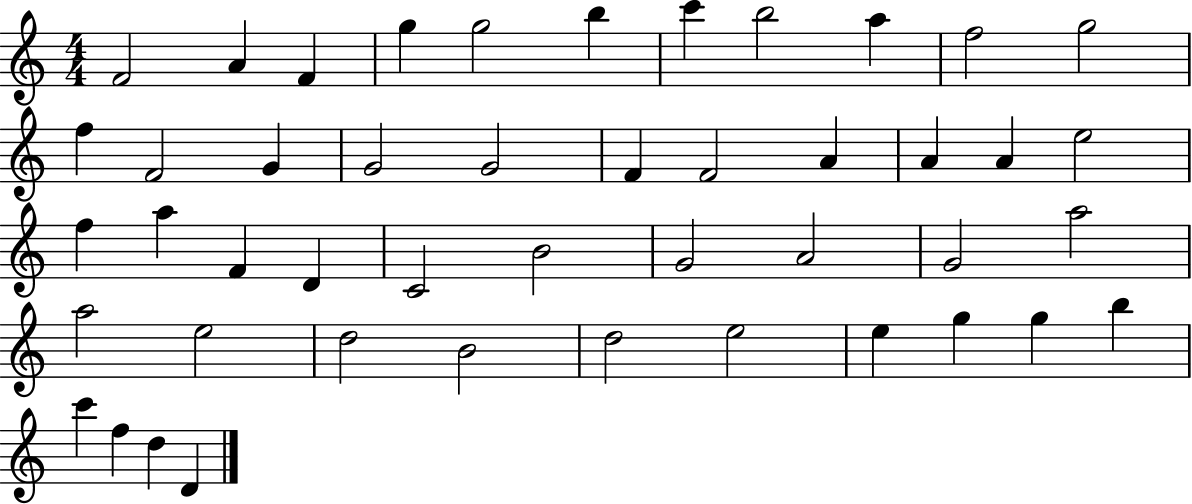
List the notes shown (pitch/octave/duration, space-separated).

F4/h A4/q F4/q G5/q G5/h B5/q C6/q B5/h A5/q F5/h G5/h F5/q F4/h G4/q G4/h G4/h F4/q F4/h A4/q A4/q A4/q E5/h F5/q A5/q F4/q D4/q C4/h B4/h G4/h A4/h G4/h A5/h A5/h E5/h D5/h B4/h D5/h E5/h E5/q G5/q G5/q B5/q C6/q F5/q D5/q D4/q